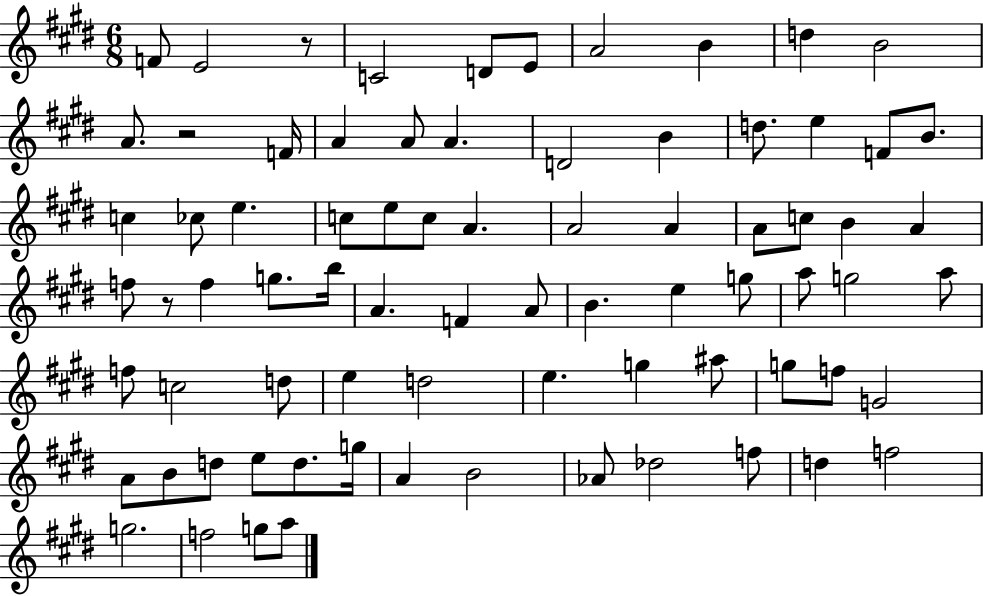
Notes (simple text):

F4/e E4/h R/e C4/h D4/e E4/e A4/h B4/q D5/q B4/h A4/e. R/h F4/s A4/q A4/e A4/q. D4/h B4/q D5/e. E5/q F4/e B4/e. C5/q Cb5/e E5/q. C5/e E5/e C5/e A4/q. A4/h A4/q A4/e C5/e B4/q A4/q F5/e R/e F5/q G5/e. B5/s A4/q. F4/q A4/e B4/q. E5/q G5/e A5/e G5/h A5/e F5/e C5/h D5/e E5/q D5/h E5/q. G5/q A#5/e G5/e F5/e G4/h A4/e B4/e D5/e E5/e D5/e. G5/s A4/q B4/h Ab4/e Db5/h F5/e D5/q F5/h G5/h. F5/h G5/e A5/e